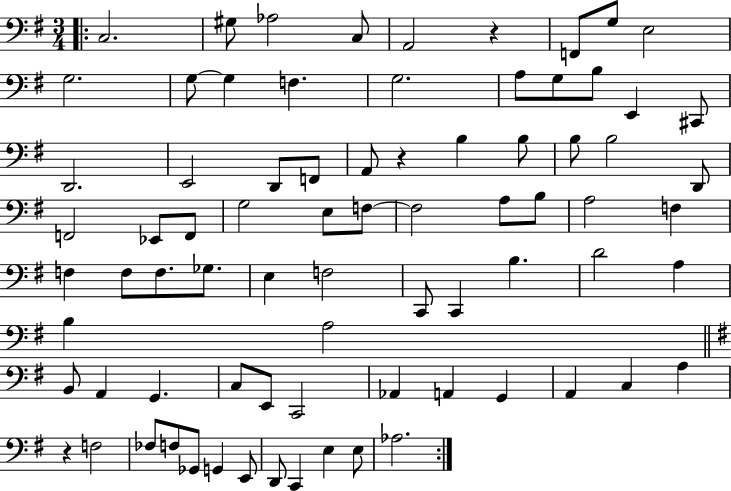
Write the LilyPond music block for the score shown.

{
  \clef bass
  \numericTimeSignature
  \time 3/4
  \key g \major
  \repeat volta 2 { \bar ".|:" c2. | gis8 aes2 c8 | a,2 r4 | f,8 g8 e2 | \break g2. | g8~ g4 f4. | g2. | a8 g8 b8 e,4 cis,8 | \break d,2. | e,2 d,8 f,8 | a,8 r4 b4 b8 | b8 b2 d,8 | \break f,2 ees,8 f,8 | g2 e8 f8~ | f2 a8 b8 | a2 f4 | \break f4 f8 f8. ges8. | e4 f2 | c,8 c,4 b4. | d'2 a4 | \break b4 a2 | \bar "||" \break \key g \major b,8 a,4 g,4. | c8 e,8 c,2 | aes,4 a,4 g,4 | a,4 c4 a4 | \break r4 f2 | fes8 f8 ges,8 g,4 e,8 | d,8 c,4 e4 e8 | aes2. | \break }
}